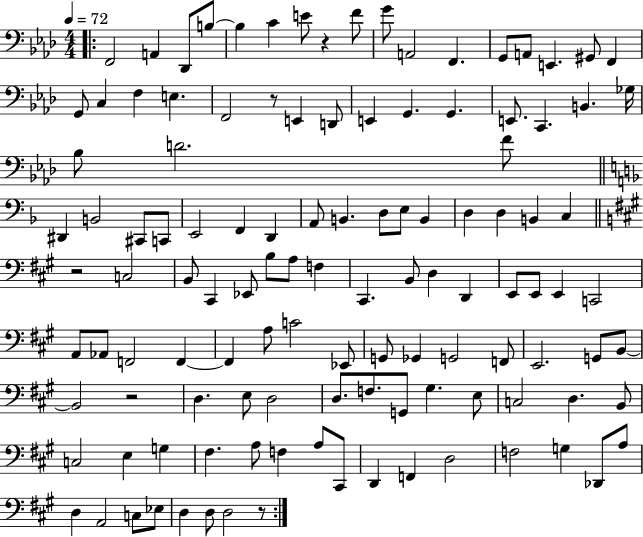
{
  \clef bass
  \numericTimeSignature
  \time 4/4
  \key aes \major
  \tempo 4 = 72
  \repeat volta 2 { \bar ".|:" f,2 a,4 des,8 b8~ | b4 c'4 e'8 r4 f'8 | g'8 a,2 f,4. | g,8 a,8 e,4. gis,8 f,4 | \break g,8 c4 f4 e4. | f,2 r8 e,4 d,8 | e,4 g,4. g,4. | e,8. c,4. b,4. ges16 | \break bes8 d'2. f'8 | \bar "||" \break \key f \major dis,4 b,2 cis,8 c,8 | e,2 f,4 d,4 | a,8 b,4. d8 e8 b,4 | d4 d4 b,4 c4 | \break \bar "||" \break \key a \major r2 c2 | b,8 cis,4 ees,8 b8 a8 f4 | cis,4. b,8 d4 d,4 | e,8 e,8 e,4 c,2 | \break a,8 aes,8 f,2 f,4~ | f,4 a8 c'2 ees,8 | g,8 ges,4 g,2 f,8 | e,2. g,8 b,8~ | \break b,2 r2 | d4. e8 d2 | d8. f8. g,8 gis4. e8 | c2 d4. b,8 | \break c2 e4 g4 | fis4. a8 f4 a8 cis,8 | d,4 f,4 d2 | f2 g4 des,8 a8 | \break d4 a,2 c8 ees8 | d4 d8 d2 r8 | }
}